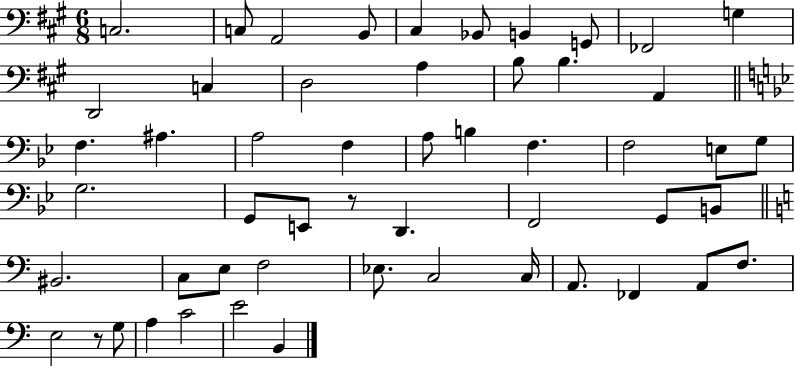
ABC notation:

X:1
T:
M:6/8
L:1/8
K:A clef=bass
=C,6 | =C, A,,4 B,, | C,2 _B,, =B,,2 =G,, | _F,,4 =G,2 |
D,,4 =C,2 | D,4 A,2 | B, B,3 A,,2 ||
K:Bb clef=bass
F,3 ^A,3 | A,4 F,2 | A, =B,2 F,3 | F,4 =E, G, |
G,6 | G,, =E,, z D,,3 | F,,4 G,, =B,, ||
K:C clef=bass
^B,,6 | C, E, F,4 | _E,3/2 C,4 C,/2 | A,,3/2 _F,,2 A,, =F,3/2 |
E,4 z G, | A,2 C4 | E4 B,,2 |]